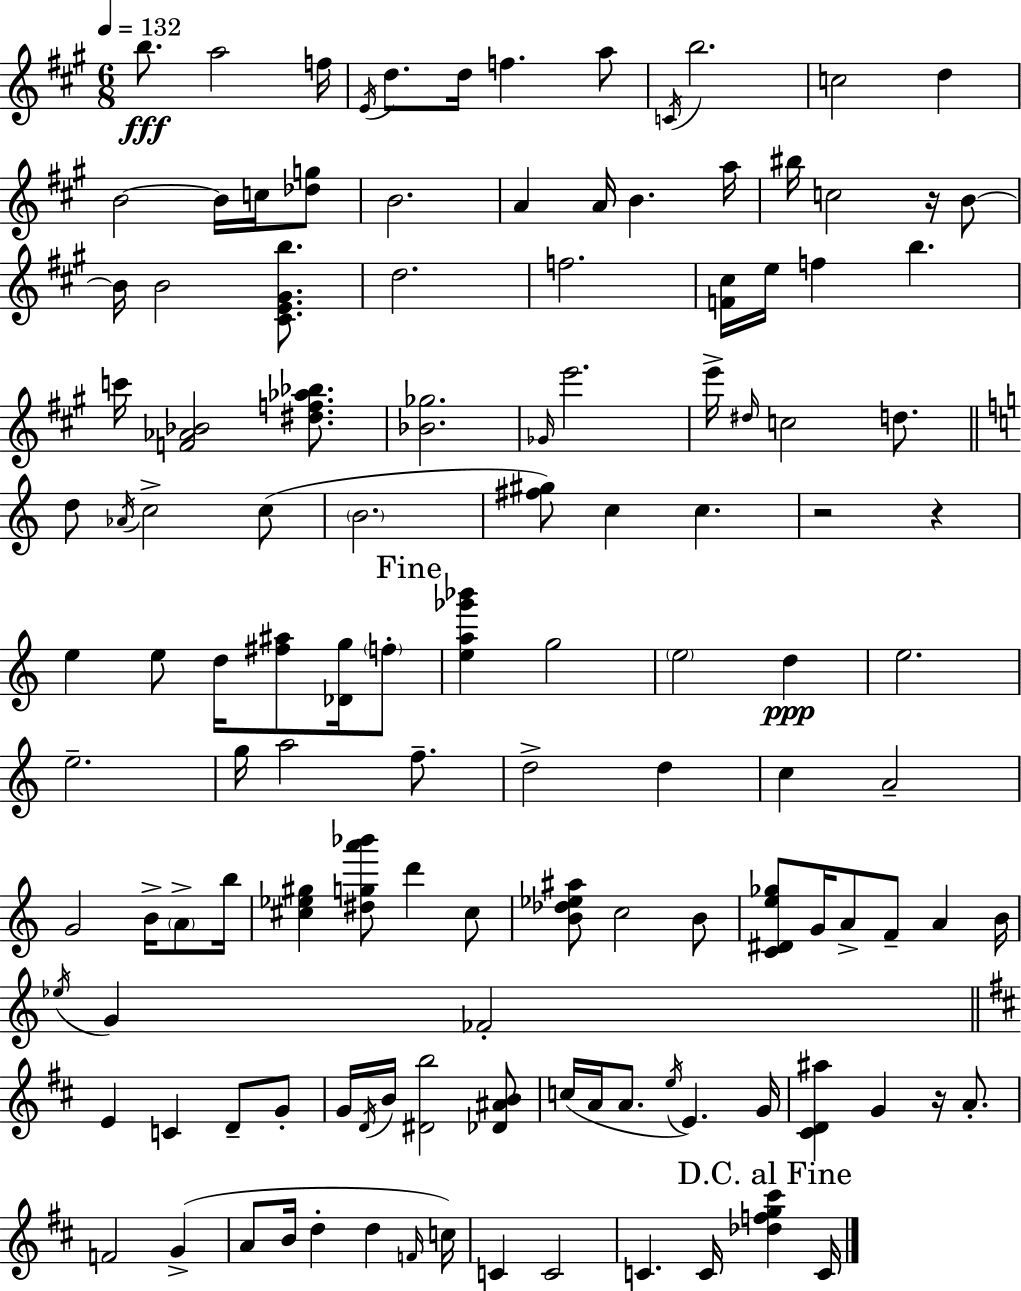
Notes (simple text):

B5/e. A5/h F5/s {E4/s} D5/e. D5/s F5/q. A5/e {C4/s} B5/h. C5/h D5/q B4/h B4/s C5/s [Db5,G5]/e B4/h. A4/q A4/s B4/q. A5/s B#5/s C5/h R/s B4/e B4/s B4/h [C#4,E4,G#4,B5]/e. D5/h. F5/h. [F4,C#5]/s E5/s F5/q B5/q. C6/s [F4,Ab4,Bb4]/h [D#5,F5,Ab5,Bb5]/e. [Bb4,Gb5]/h. {Gb4/s} E6/h. E6/s {D#5/s} C5/h D5/e. D5/e {Ab4/s} C5/h C5/e B4/h. [F#5,G#5]/e C5/q C5/q. R/h R/q E5/q E5/e D5/s [F#5,A#5]/e [Db4,G5]/s F5/e [E5,A5,Gb6,Bb6]/q G5/h E5/h D5/q E5/h. E5/h. G5/s A5/h F5/e. D5/h D5/q C5/q A4/h G4/h B4/s A4/e B5/s [C#5,Eb5,G#5]/q [D#5,G5,A6,Bb6]/e D6/q C#5/e [B4,Db5,Eb5,A#5]/e C5/h B4/e [C4,D#4,E5,Gb5]/e G4/s A4/e F4/e A4/q B4/s {Eb5/s} G4/q Fb4/h E4/q C4/q D4/e G4/e G4/s {D4/s} B4/s [D#4,B5]/h [Db4,A#4,B4]/e C5/s A4/s A4/e. {E5/s} E4/q. G4/s [C#4,D4,A#5]/q G4/q R/s A4/e. F4/h G4/q A4/e B4/s D5/q D5/q {F4/s} C5/s C4/q C4/h C4/q. C4/s [Db5,F5,G5,C#6]/q C4/s